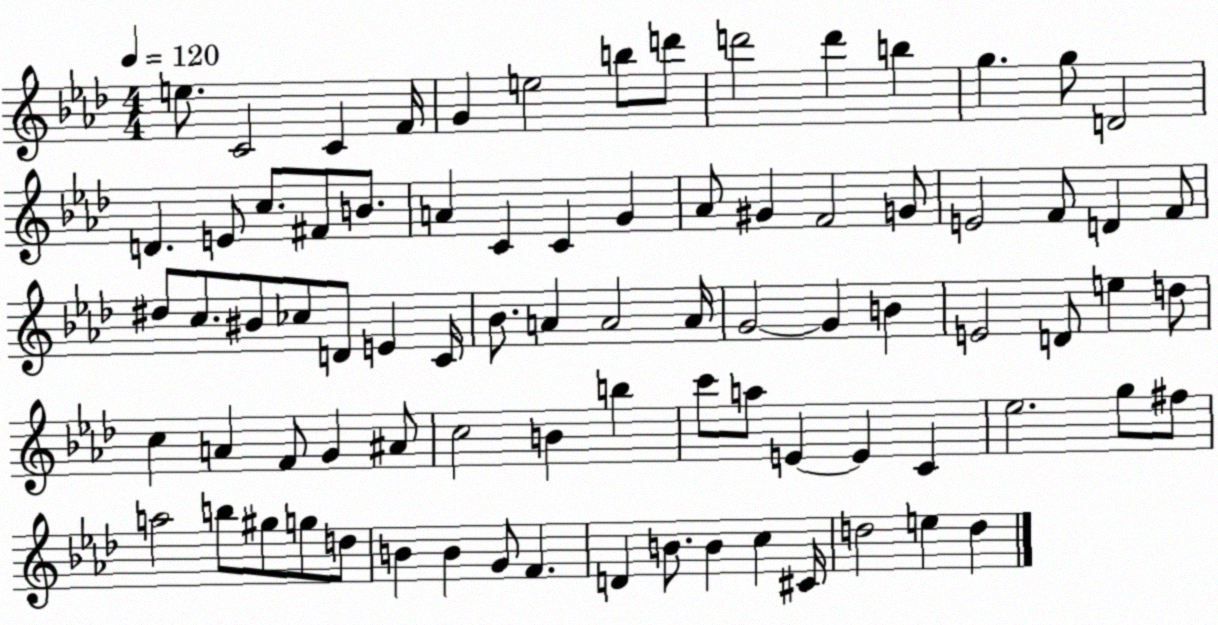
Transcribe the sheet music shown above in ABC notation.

X:1
T:
M:4/4
L:1/8
Q:1/4=120
K:Ab
=e3/2 C4 C2 F/2 | G2 =e4 =b =d' | =d'4 =d'2 =b2 | g3 g =D4 |
=D3 =E c3/2 ^F =B3/2 | =A2 C2 C2 G2 | A ^G2 F4 =G | =E4 F =D2 F |
^d c3/2 ^B _c =D =E2 =C/2 | B3/2 =A2 =A4 =A/2 | G4- G2 =B2 | =E4 =D =e2 =d |
c2 =A2 F G2 ^A | c4 =B2 =b2 | c' =a =E2- =E2 C2 | e6 g ^f |
=a4 =b ^g =g =d | =B2 =B2 G F3 | =D2 =B3/2 =B2 c2 ^C/2 | =d4 =e2 =d2 |]